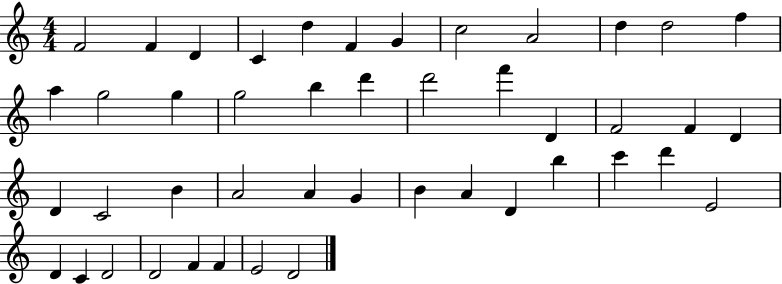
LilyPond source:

{
  \clef treble
  \numericTimeSignature
  \time 4/4
  \key c \major
  f'2 f'4 d'4 | c'4 d''4 f'4 g'4 | c''2 a'2 | d''4 d''2 f''4 | \break a''4 g''2 g''4 | g''2 b''4 d'''4 | d'''2 f'''4 d'4 | f'2 f'4 d'4 | \break d'4 c'2 b'4 | a'2 a'4 g'4 | b'4 a'4 d'4 b''4 | c'''4 d'''4 e'2 | \break d'4 c'4 d'2 | d'2 f'4 f'4 | e'2 d'2 | \bar "|."
}